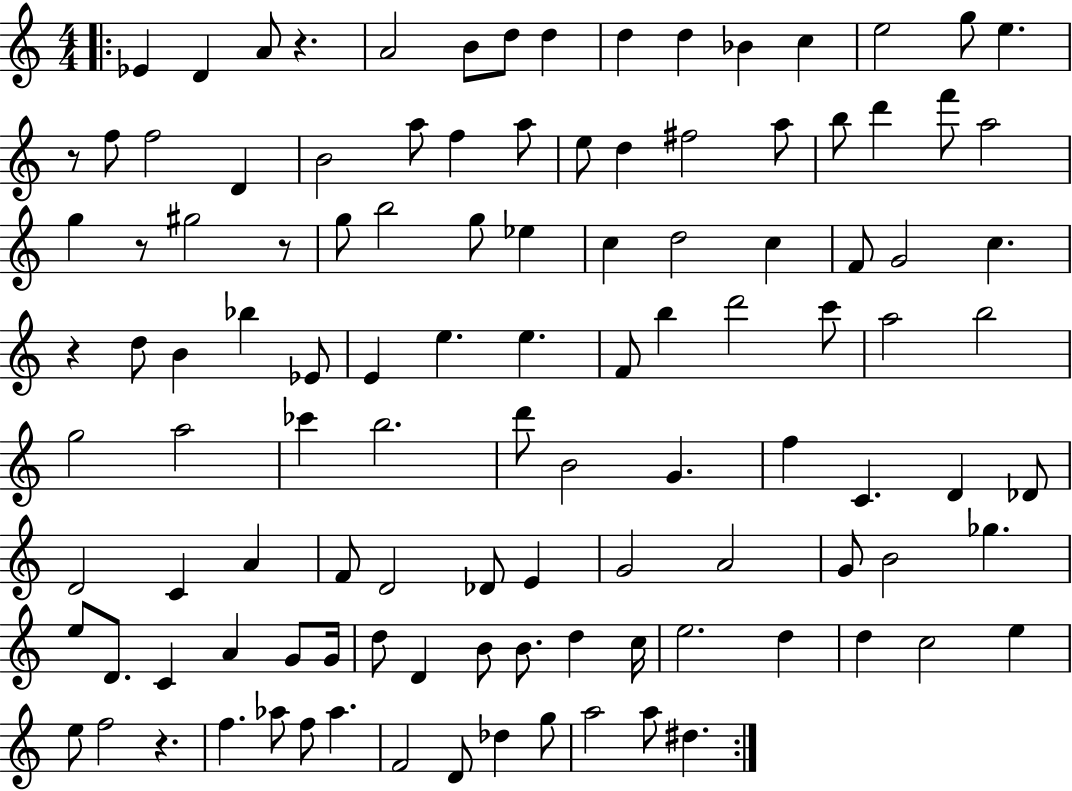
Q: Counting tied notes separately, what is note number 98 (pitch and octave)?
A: Ab5